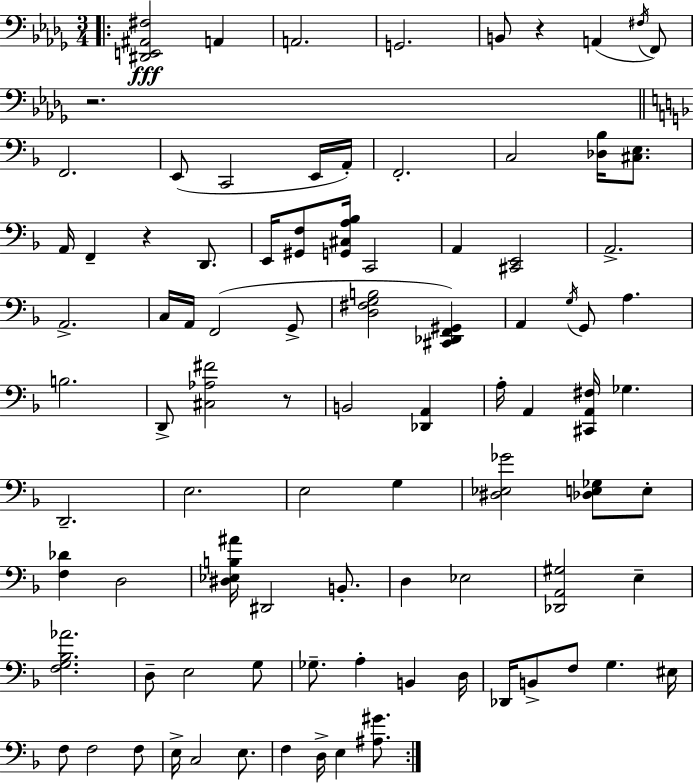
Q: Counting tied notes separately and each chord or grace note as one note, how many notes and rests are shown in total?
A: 90